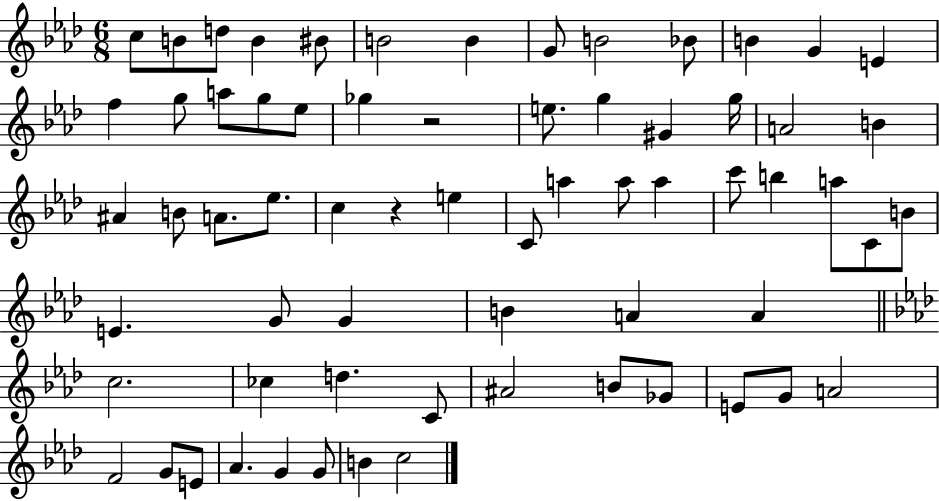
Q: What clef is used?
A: treble